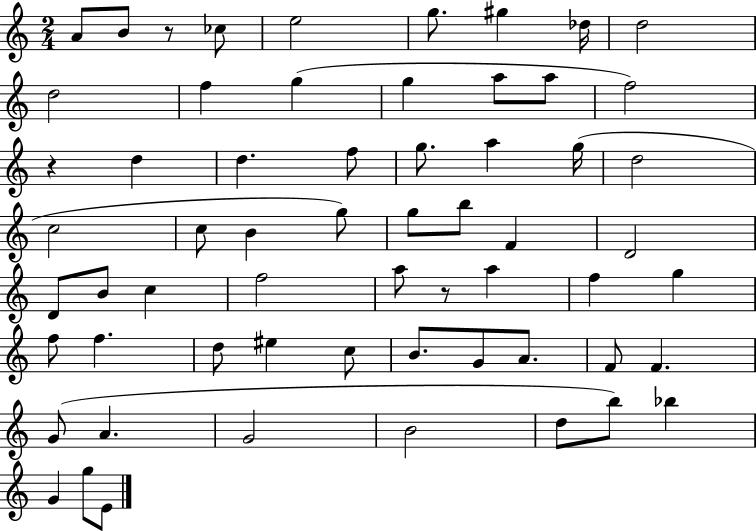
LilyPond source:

{
  \clef treble
  \numericTimeSignature
  \time 2/4
  \key c \major
  a'8 b'8 r8 ces''8 | e''2 | g''8. gis''4 des''16 | d''2 | \break d''2 | f''4 g''4( | g''4 a''8 a''8 | f''2) | \break r4 d''4 | d''4. f''8 | g''8. a''4 g''16( | d''2 | \break c''2 | c''8 b'4 g''8) | g''8 b''8 f'4 | d'2 | \break d'8 b'8 c''4 | f''2 | a''8 r8 a''4 | f''4 g''4 | \break f''8 f''4. | d''8 eis''4 c''8 | b'8. g'8 a'8. | f'8 f'4. | \break g'8( a'4. | g'2 | b'2 | d''8 b''8) bes''4 | \break g'4 g''8 e'8 | \bar "|."
}